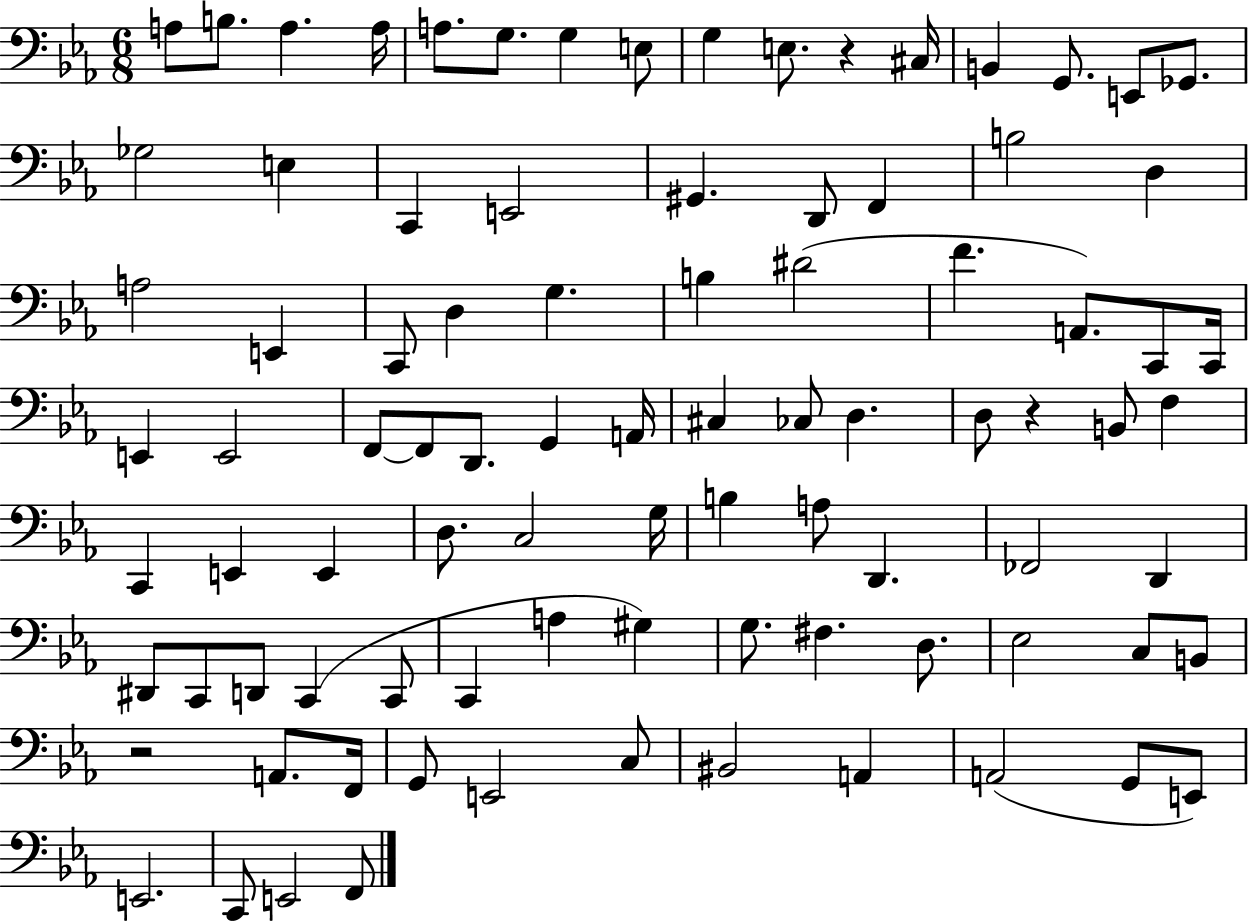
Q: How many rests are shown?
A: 3